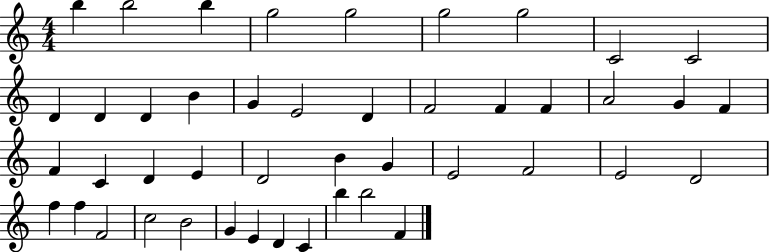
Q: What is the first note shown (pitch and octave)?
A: B5